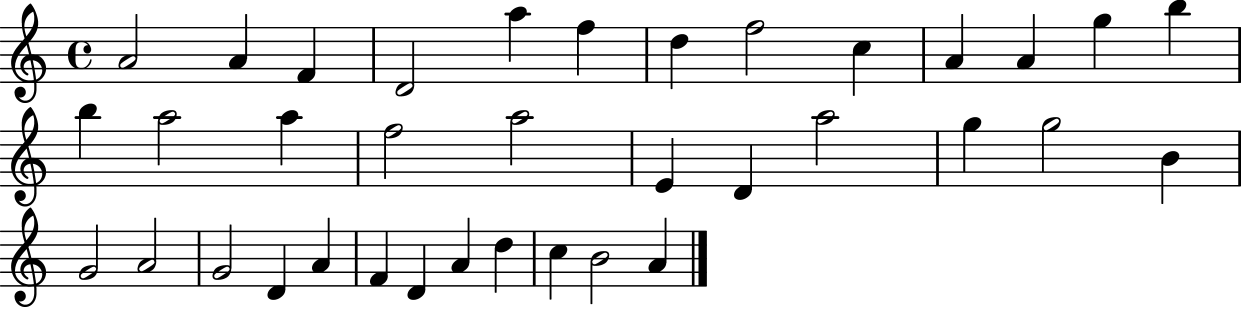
A4/h A4/q F4/q D4/h A5/q F5/q D5/q F5/h C5/q A4/q A4/q G5/q B5/q B5/q A5/h A5/q F5/h A5/h E4/q D4/q A5/h G5/q G5/h B4/q G4/h A4/h G4/h D4/q A4/q F4/q D4/q A4/q D5/q C5/q B4/h A4/q